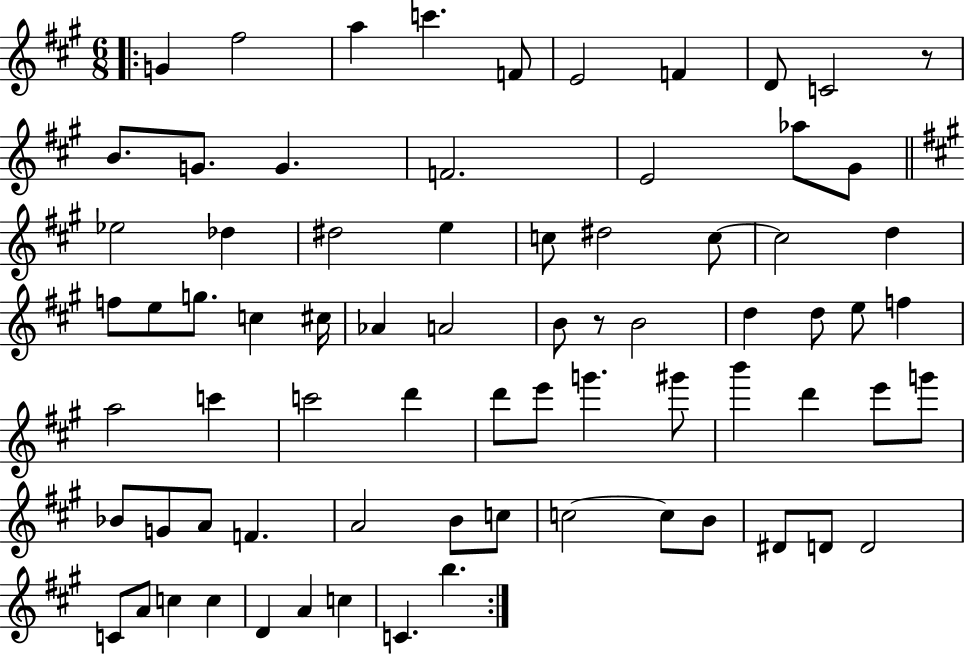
{
  \clef treble
  \numericTimeSignature
  \time 6/8
  \key a \major
  \repeat volta 2 { \bar ".|:" g'4 fis''2 | a''4 c'''4. f'8 | e'2 f'4 | d'8 c'2 r8 | \break b'8. g'8. g'4. | f'2. | e'2 aes''8 gis'8 | \bar "||" \break \key a \major ees''2 des''4 | dis''2 e''4 | c''8 dis''2 c''8~ | c''2 d''4 | \break f''8 e''8 g''8. c''4 cis''16 | aes'4 a'2 | b'8 r8 b'2 | d''4 d''8 e''8 f''4 | \break a''2 c'''4 | c'''2 d'''4 | d'''8 e'''8 g'''4. gis'''8 | b'''4 d'''4 e'''8 g'''8 | \break bes'8 g'8 a'8 f'4. | a'2 b'8 c''8 | c''2~ c''8 b'8 | dis'8 d'8 d'2 | \break c'8 a'8 c''4 c''4 | d'4 a'4 c''4 | c'4. b''4. | }
}